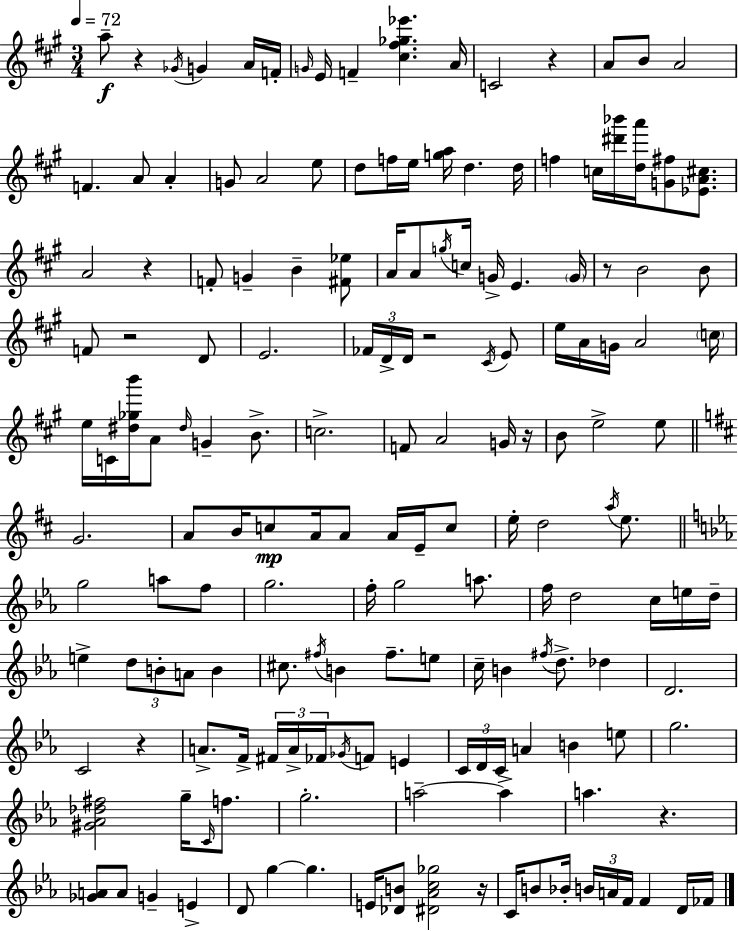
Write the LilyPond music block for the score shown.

{
  \clef treble
  \numericTimeSignature
  \time 3/4
  \key a \major
  \tempo 4 = 72
  a''8--\f r4 \acciaccatura { ges'16 } g'4 a'16 f'16-. | \grace { g'16 } e'16 f'4-- <cis'' fis'' ges'' ees'''>4. a'16 | c'2 r4 | a'8 b'8 a'2 | \break f'4. a'8 a'4-. | g'8 a'2 e''8 | d''8 f''16 e''16 <g'' a''>16 d''4. d''16 | f''4 c''16 <dis''' bes'''>16 <d'' a'''>16 <g' fis''>8 <ees' a' cis''>8. | \break a'2 r4 | f'8-. g'4-- b'4-- <fis' ees''>8 | a'16 a'8 \acciaccatura { g''16 } c''16 g'16-> e'4. \parenthesize g'16 | r8 b'2 b'8 | \break f'8 r2 d'8 | e'2. | \tuplet 3/2 { fes'16 d'16-> d'16 } r2 \acciaccatura { cis'16 } e'8 | e''16 a'16 g'16 a'2 \parenthesize c''16 | \break e''16 c'16 <dis'' ges'' b'''>16 a'8 \grace { dis''16 } g'4-- b'8.-> | c''2.-> | f'8 a'2 g'16 r16 | b'8 e''2-> e''8 | \break \bar "||" \break \key b \minor g'2. | a'8 b'16 c''8\mp a'16 a'8 a'16 e'16-- c''8 | e''16-. d''2 \acciaccatura { a''16 } e''8. | \bar "||" \break \key c \minor g''2 a''8 f''8 | g''2. | f''16-. g''2 a''8. | f''16 d''2 c''16 e''16 d''16-- | \break e''4-> \tuplet 3/2 { d''8 b'8-. a'8 } b'4 | cis''8. \acciaccatura { fis''16 } b'4 fis''8.-- e''8 | c''16-- b'4 \acciaccatura { fis''16 } d''8.-> des''4 | d'2. | \break c'2 r4 | a'8.-> f'16-> \tuplet 3/2 { fis'16 a'16-> fes'16 } \acciaccatura { ges'16 } f'8 e'4 | \tuplet 3/2 { c'16 d'16 c'16 } a'4 b'4 e''8 | g''2. | \break <gis' aes' des'' fis''>2 g''16-- \grace { c'16 } f''8. | g''2.-. | a''2--~ a''4-> | a''4. r4. | \break <ges' a'>8 a'8 g'4-- e'4-> | d'8 g''4~ g''4. | e'16 <des' b'>8 <dis' aes' c'' ges''>2 r16 | c'16 b'8 bes'16-. \tuplet 3/2 { b'16 a'16 f'16 } f'4 d'16 fes'16 | \break \bar "|."
}